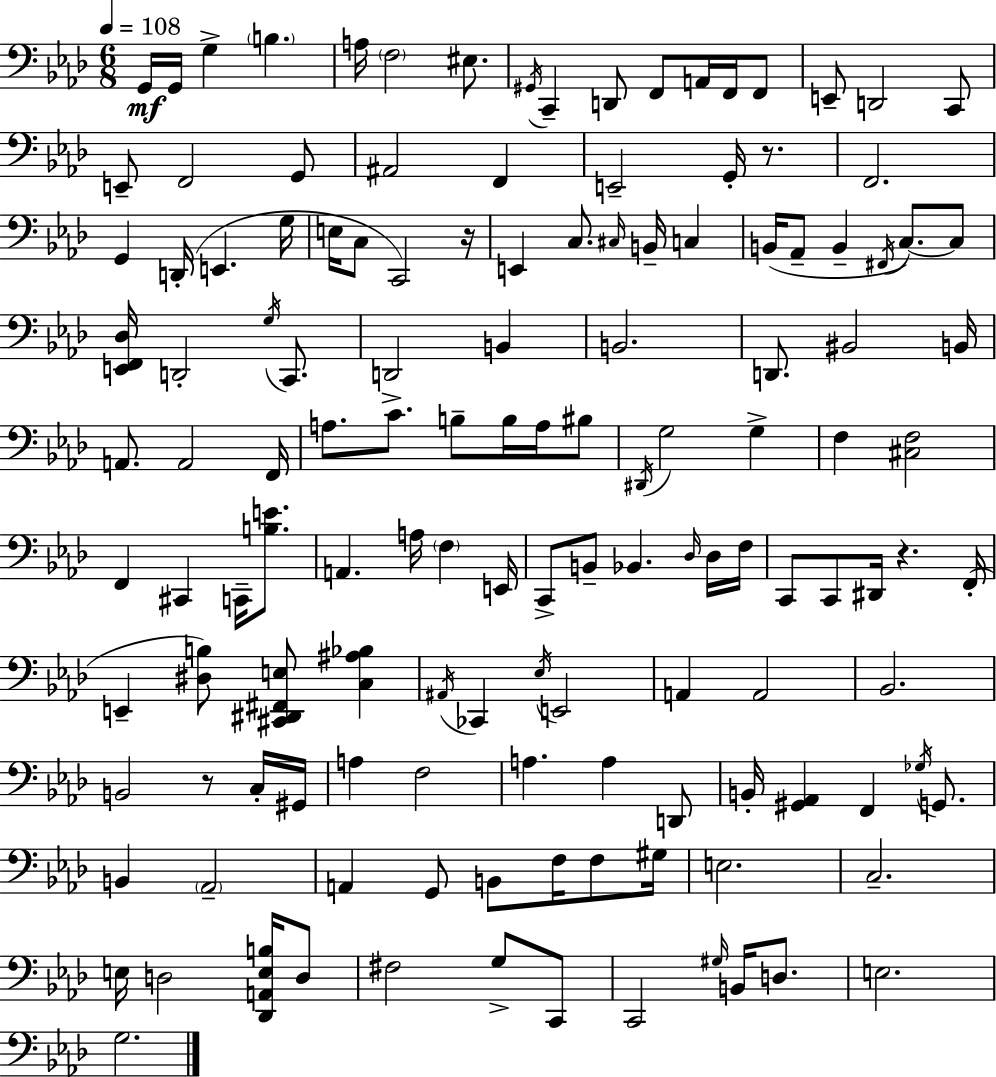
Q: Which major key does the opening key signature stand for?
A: Ab major